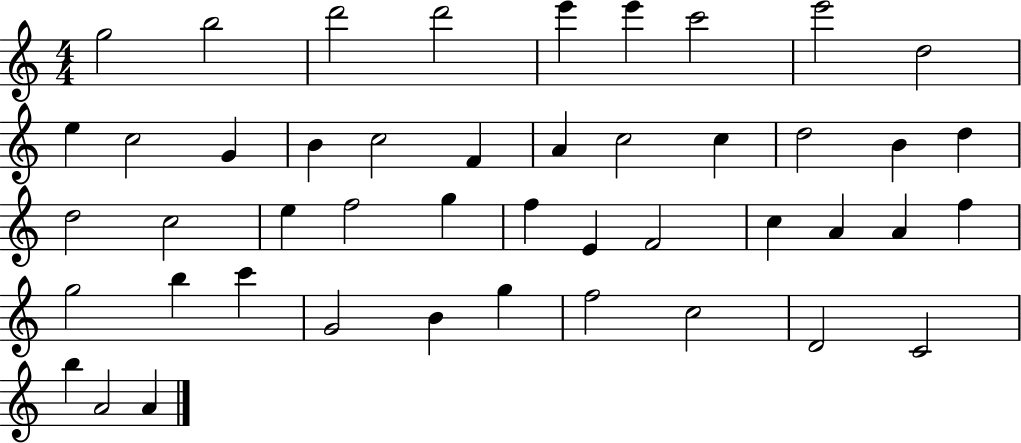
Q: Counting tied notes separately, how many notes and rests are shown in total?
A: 46